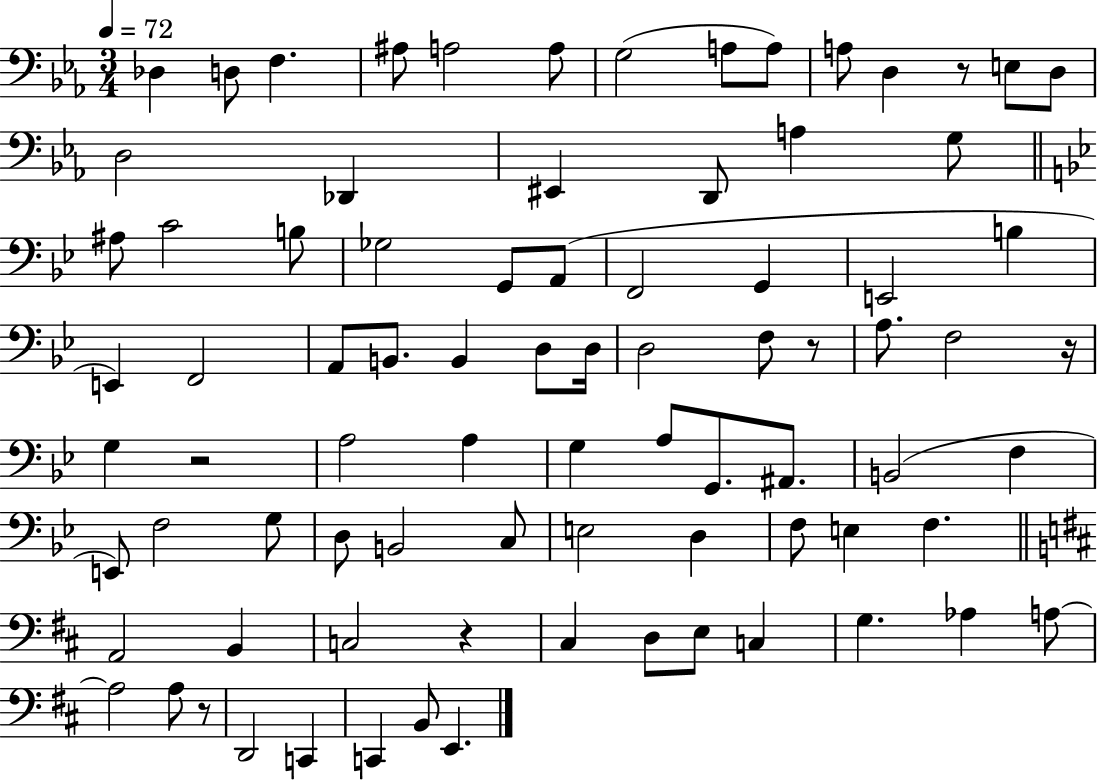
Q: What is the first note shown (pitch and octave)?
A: Db3